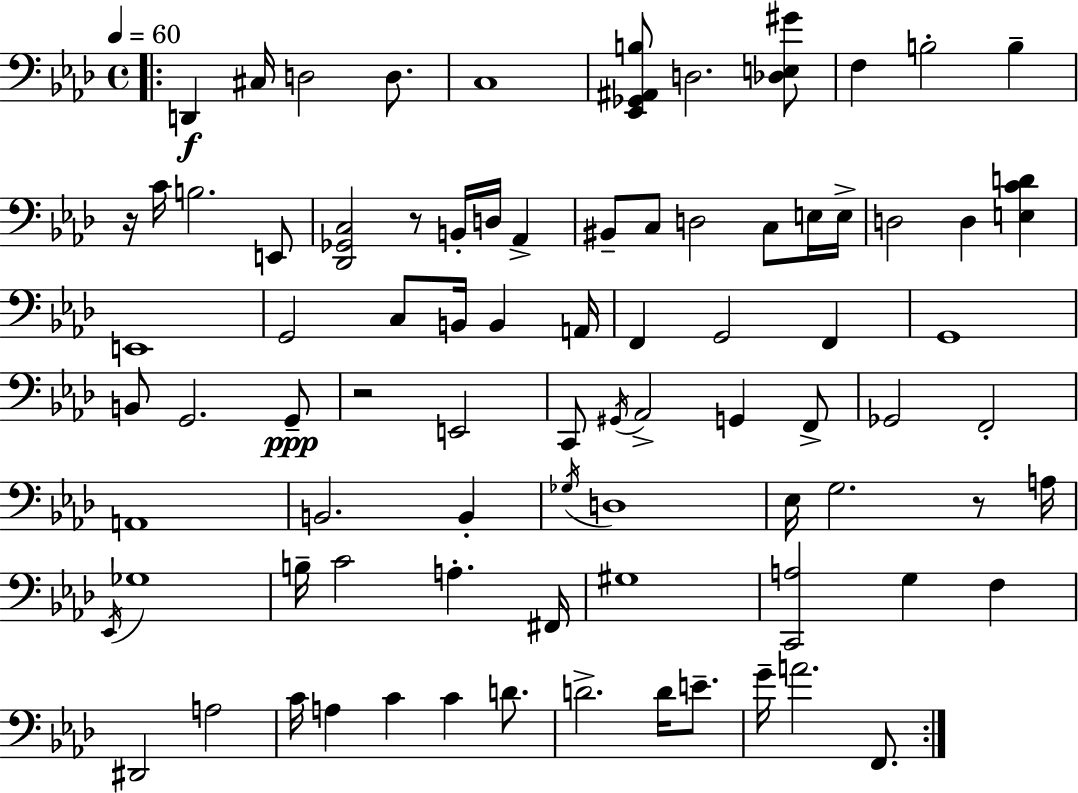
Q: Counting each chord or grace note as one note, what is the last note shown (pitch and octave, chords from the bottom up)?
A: F2